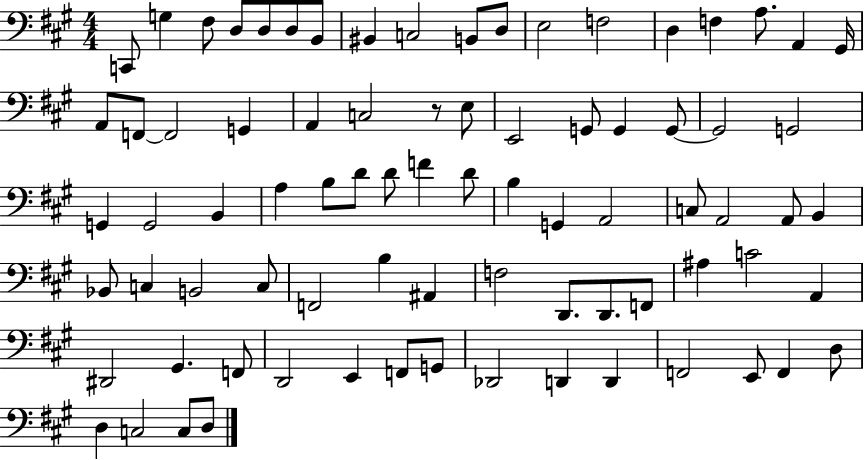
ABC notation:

X:1
T:
M:4/4
L:1/8
K:A clef=bass
=C,, =G,2 F, D, D, D, B,, | ^B,,2 =C,4 =B,, D, | E,4 =F,4 | D,2 =F,2 A,3/2 A,,2 G,,/2 |
A,, =F,,- =F,,4 =G,,2 | A,,2 =C,4 z E, | E,,4 =G,, =G,,2 =G,,- | =G,,4 =G,,4 |
=G,,2 =G,,4 B,,2 | A,2 B, D D =F2 D | B,2 =G,,2 A,,4 | =C, A,,4 A,, B,,2 |
_B,, =C,2 =B,,4 =C, | =F,,4 B,2 ^A,,2 | =F,4 D,,3/2 D,,3/2 =F,, | ^A,2 =C4 =A,,2 |
^D,,4 G,,3 =F,, | D,,4 E,,2 =F,, =G,, | _D,,4 =D,,2 =D,,2 | =F,,4 E,, =F,,2 D, |
D,2 =C,4 =C, D, |]